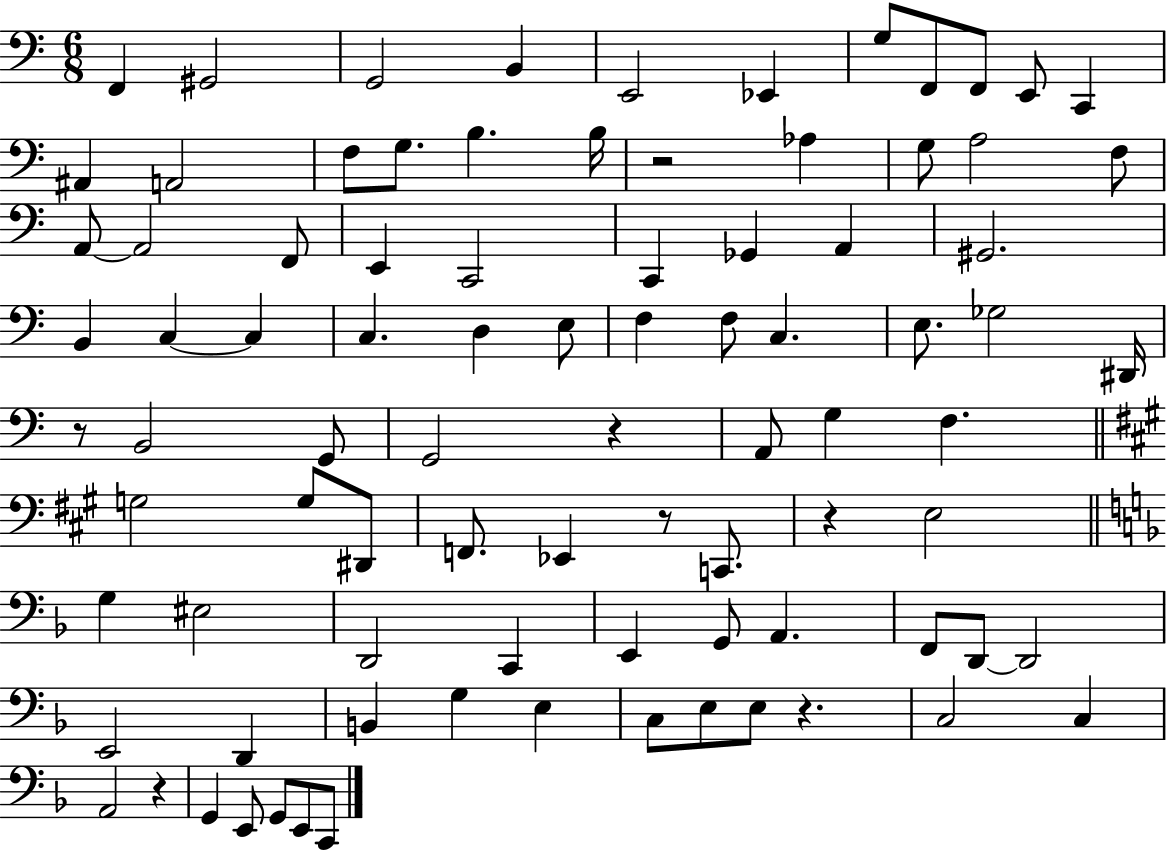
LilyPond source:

{
  \clef bass
  \numericTimeSignature
  \time 6/8
  \key c \major
  f,4 gis,2 | g,2 b,4 | e,2 ees,4 | g8 f,8 f,8 e,8 c,4 | \break ais,4 a,2 | f8 g8. b4. b16 | r2 aes4 | g8 a2 f8 | \break a,8~ a,2 f,8 | e,4 c,2 | c,4 ges,4 a,4 | gis,2. | \break b,4 c4~ c4 | c4. d4 e8 | f4 f8 c4. | e8. ges2 dis,16 | \break r8 b,2 g,8 | g,2 r4 | a,8 g4 f4. | \bar "||" \break \key a \major g2 g8 dis,8 | f,8. ees,4 r8 c,8. | r4 e2 | \bar "||" \break \key f \major g4 eis2 | d,2 c,4 | e,4 g,8 a,4. | f,8 d,8~ d,2 | \break e,2 d,4 | b,4 g4 e4 | c8 e8 e8 r4. | c2 c4 | \break a,2 r4 | g,4 e,8 g,8 e,8 c,8 | \bar "|."
}